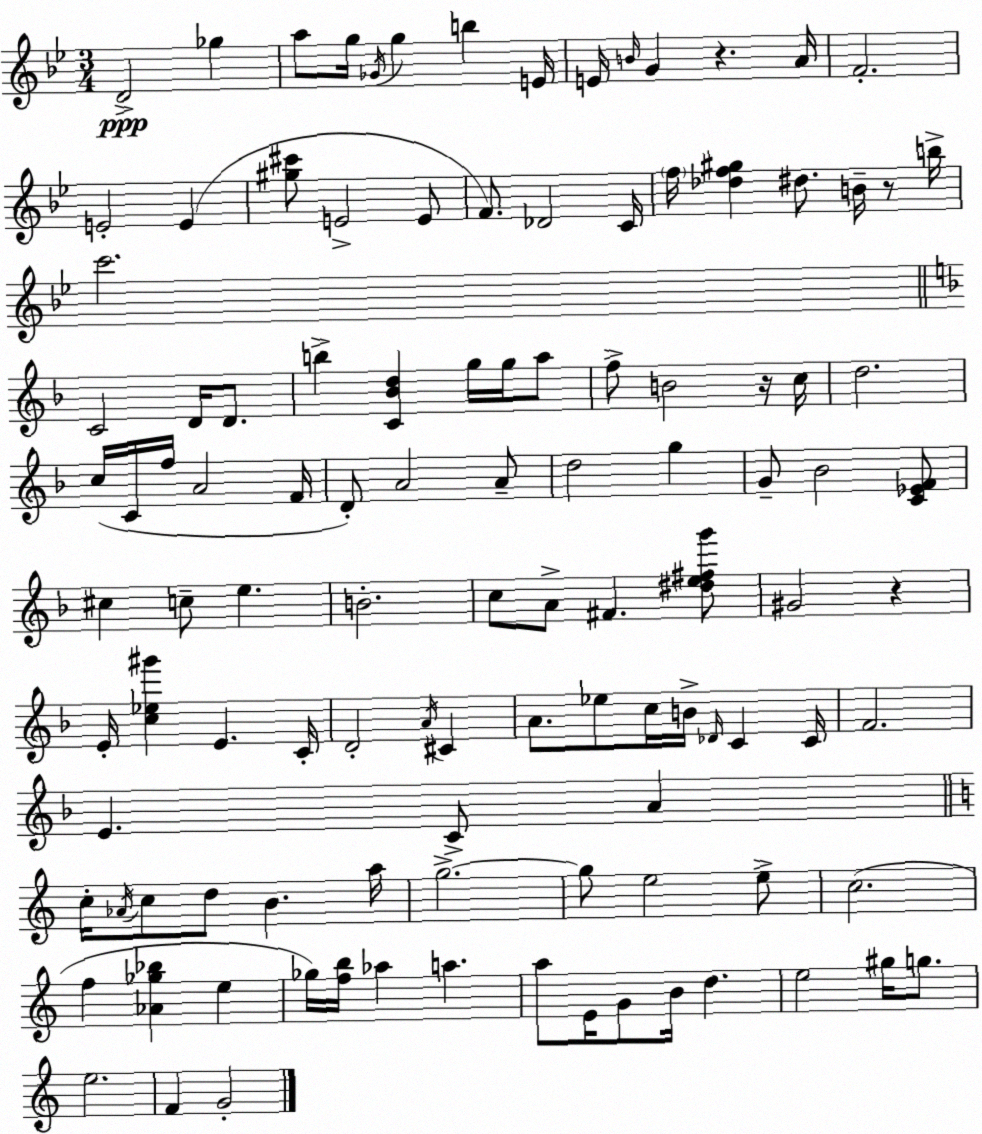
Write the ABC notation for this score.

X:1
T:
M:3/4
L:1/8
K:Bb
!ppp!!accent!D4 _g2 | a g/2 {/_G/2} =g2 =b2 =E/2 | =E/2 {=B/2} G2 z3 A/2 | .F6 |
.=E4 (=E2 | [^g^c'] !accent!=E4 =E | F3/2) _D4 C/2 | f/2 [_df^g]2 ^d3/2 !tenuto!=B/2 z !accent!=b/2 |
c'6 ||
K:F
C4 D/2 D3/2 | !accent!=b2 [C_Bd]2 g/2 g/2 a | !accent!f =B4 z/2 c/2 | d6 |
(c/2 C/2 f/2 A4 F/2 | .D) A4 !tenuto!A | d4 g2 | !tenuto!G B4 [C_EF] |
^c2 !tenuto!=c e3 | .=B6 | c !accent!A ^F3 [^de^fg'] | ^G4 z2 |
.E/2 [c_e^g']2 =E3 .C/2 | .D4 {/A/2} ^C2 | A3/2 _e c/2 !accent!=B/2 {_D/2} C2 C/2 | F6 |
E3 !accent!C A2 ||
K:Am
.c/2 {/_A/2} c d B3 =a/2 | !accent!g6- | g e4 !accent!e | (c6 |
f2 [_A_g_b]2 e2 | _g/2) [fb]/2 _a2 =a3 | a E/2 G B/2 d3 | e4 ^g/2 =g3/2 |
e6 | F2 .G4 |]